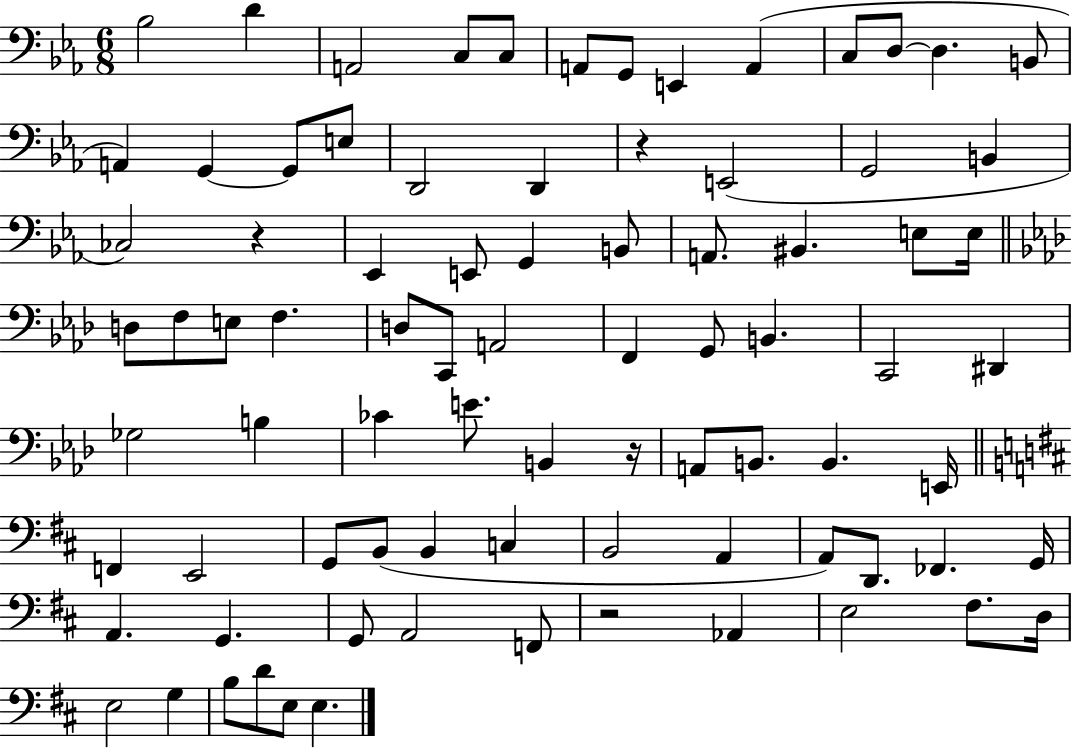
X:1
T:
M:6/8
L:1/8
K:Eb clef=bass
B,4 D2 | =A,,4 C, C, | =A,, G,, =E,,2 (=A,,2 | C, D,- D,3 =B,, |
=A,,2) G,,2- G,, =E, | D,,4 D,,2 | z2 (=E,,4 | G,,4 =B,,2 |
_C,4) z2 | E,,2 =E,, G,,2 =B,, | =A,,3/2 ^B,,3 =E, =E,/2 ||
K:Ab clef=bass
=D, F, =E, F,3 | =D, C,, =A,,4 | F,,2 G,, =B,,3 | C,,4 ^D,,2 |
_G,4 =B,2 | _C2 =E3/2 =B,,2 z/2 | =A,, =B,,3/2 =B,,3 =E,,/2 ||
K:D clef=bass
=F,,2 E,,4 | G,, (B,, B,,2 =C,2 | B,,4 A,,2 | A,,) D,,3/2 _F,,3 G,,/2 |
A,,3 G,,3 | G,, A,,4 =F,, | z4 _A,,2 | E,4 F,3/2 D,/2 |
E,4 G,2 | B, D E, E,3 |]